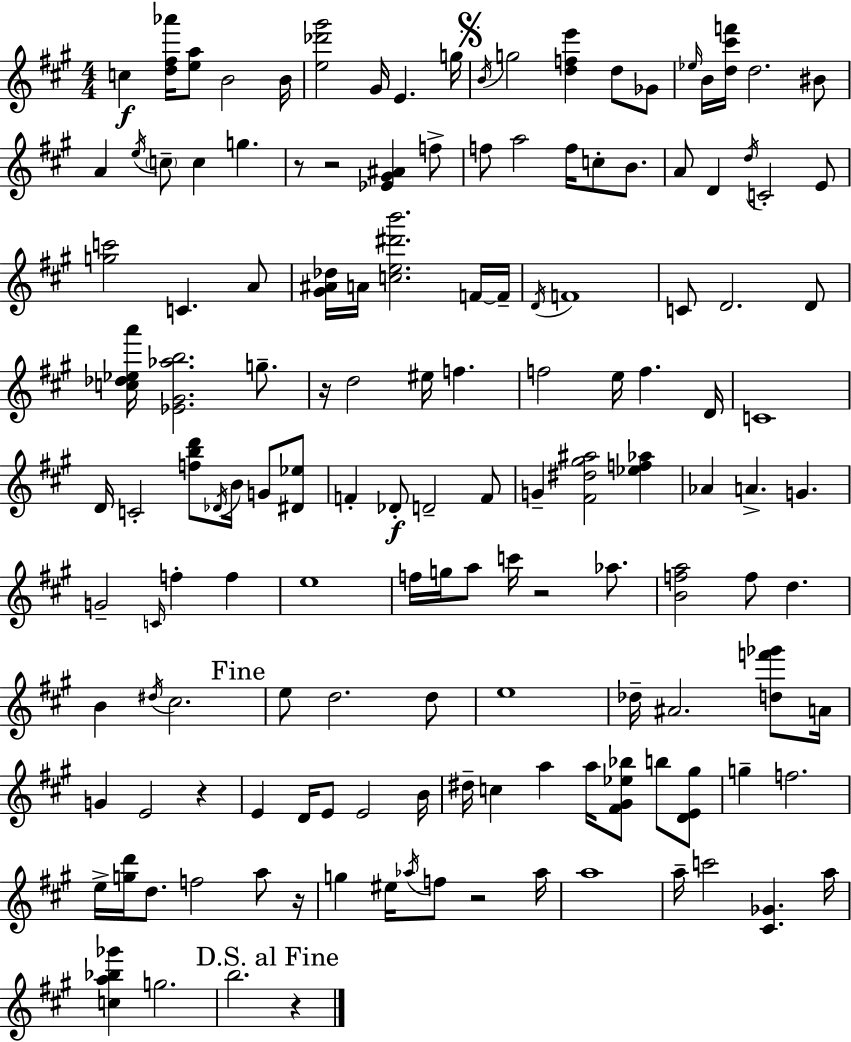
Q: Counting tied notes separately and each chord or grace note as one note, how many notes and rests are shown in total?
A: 143